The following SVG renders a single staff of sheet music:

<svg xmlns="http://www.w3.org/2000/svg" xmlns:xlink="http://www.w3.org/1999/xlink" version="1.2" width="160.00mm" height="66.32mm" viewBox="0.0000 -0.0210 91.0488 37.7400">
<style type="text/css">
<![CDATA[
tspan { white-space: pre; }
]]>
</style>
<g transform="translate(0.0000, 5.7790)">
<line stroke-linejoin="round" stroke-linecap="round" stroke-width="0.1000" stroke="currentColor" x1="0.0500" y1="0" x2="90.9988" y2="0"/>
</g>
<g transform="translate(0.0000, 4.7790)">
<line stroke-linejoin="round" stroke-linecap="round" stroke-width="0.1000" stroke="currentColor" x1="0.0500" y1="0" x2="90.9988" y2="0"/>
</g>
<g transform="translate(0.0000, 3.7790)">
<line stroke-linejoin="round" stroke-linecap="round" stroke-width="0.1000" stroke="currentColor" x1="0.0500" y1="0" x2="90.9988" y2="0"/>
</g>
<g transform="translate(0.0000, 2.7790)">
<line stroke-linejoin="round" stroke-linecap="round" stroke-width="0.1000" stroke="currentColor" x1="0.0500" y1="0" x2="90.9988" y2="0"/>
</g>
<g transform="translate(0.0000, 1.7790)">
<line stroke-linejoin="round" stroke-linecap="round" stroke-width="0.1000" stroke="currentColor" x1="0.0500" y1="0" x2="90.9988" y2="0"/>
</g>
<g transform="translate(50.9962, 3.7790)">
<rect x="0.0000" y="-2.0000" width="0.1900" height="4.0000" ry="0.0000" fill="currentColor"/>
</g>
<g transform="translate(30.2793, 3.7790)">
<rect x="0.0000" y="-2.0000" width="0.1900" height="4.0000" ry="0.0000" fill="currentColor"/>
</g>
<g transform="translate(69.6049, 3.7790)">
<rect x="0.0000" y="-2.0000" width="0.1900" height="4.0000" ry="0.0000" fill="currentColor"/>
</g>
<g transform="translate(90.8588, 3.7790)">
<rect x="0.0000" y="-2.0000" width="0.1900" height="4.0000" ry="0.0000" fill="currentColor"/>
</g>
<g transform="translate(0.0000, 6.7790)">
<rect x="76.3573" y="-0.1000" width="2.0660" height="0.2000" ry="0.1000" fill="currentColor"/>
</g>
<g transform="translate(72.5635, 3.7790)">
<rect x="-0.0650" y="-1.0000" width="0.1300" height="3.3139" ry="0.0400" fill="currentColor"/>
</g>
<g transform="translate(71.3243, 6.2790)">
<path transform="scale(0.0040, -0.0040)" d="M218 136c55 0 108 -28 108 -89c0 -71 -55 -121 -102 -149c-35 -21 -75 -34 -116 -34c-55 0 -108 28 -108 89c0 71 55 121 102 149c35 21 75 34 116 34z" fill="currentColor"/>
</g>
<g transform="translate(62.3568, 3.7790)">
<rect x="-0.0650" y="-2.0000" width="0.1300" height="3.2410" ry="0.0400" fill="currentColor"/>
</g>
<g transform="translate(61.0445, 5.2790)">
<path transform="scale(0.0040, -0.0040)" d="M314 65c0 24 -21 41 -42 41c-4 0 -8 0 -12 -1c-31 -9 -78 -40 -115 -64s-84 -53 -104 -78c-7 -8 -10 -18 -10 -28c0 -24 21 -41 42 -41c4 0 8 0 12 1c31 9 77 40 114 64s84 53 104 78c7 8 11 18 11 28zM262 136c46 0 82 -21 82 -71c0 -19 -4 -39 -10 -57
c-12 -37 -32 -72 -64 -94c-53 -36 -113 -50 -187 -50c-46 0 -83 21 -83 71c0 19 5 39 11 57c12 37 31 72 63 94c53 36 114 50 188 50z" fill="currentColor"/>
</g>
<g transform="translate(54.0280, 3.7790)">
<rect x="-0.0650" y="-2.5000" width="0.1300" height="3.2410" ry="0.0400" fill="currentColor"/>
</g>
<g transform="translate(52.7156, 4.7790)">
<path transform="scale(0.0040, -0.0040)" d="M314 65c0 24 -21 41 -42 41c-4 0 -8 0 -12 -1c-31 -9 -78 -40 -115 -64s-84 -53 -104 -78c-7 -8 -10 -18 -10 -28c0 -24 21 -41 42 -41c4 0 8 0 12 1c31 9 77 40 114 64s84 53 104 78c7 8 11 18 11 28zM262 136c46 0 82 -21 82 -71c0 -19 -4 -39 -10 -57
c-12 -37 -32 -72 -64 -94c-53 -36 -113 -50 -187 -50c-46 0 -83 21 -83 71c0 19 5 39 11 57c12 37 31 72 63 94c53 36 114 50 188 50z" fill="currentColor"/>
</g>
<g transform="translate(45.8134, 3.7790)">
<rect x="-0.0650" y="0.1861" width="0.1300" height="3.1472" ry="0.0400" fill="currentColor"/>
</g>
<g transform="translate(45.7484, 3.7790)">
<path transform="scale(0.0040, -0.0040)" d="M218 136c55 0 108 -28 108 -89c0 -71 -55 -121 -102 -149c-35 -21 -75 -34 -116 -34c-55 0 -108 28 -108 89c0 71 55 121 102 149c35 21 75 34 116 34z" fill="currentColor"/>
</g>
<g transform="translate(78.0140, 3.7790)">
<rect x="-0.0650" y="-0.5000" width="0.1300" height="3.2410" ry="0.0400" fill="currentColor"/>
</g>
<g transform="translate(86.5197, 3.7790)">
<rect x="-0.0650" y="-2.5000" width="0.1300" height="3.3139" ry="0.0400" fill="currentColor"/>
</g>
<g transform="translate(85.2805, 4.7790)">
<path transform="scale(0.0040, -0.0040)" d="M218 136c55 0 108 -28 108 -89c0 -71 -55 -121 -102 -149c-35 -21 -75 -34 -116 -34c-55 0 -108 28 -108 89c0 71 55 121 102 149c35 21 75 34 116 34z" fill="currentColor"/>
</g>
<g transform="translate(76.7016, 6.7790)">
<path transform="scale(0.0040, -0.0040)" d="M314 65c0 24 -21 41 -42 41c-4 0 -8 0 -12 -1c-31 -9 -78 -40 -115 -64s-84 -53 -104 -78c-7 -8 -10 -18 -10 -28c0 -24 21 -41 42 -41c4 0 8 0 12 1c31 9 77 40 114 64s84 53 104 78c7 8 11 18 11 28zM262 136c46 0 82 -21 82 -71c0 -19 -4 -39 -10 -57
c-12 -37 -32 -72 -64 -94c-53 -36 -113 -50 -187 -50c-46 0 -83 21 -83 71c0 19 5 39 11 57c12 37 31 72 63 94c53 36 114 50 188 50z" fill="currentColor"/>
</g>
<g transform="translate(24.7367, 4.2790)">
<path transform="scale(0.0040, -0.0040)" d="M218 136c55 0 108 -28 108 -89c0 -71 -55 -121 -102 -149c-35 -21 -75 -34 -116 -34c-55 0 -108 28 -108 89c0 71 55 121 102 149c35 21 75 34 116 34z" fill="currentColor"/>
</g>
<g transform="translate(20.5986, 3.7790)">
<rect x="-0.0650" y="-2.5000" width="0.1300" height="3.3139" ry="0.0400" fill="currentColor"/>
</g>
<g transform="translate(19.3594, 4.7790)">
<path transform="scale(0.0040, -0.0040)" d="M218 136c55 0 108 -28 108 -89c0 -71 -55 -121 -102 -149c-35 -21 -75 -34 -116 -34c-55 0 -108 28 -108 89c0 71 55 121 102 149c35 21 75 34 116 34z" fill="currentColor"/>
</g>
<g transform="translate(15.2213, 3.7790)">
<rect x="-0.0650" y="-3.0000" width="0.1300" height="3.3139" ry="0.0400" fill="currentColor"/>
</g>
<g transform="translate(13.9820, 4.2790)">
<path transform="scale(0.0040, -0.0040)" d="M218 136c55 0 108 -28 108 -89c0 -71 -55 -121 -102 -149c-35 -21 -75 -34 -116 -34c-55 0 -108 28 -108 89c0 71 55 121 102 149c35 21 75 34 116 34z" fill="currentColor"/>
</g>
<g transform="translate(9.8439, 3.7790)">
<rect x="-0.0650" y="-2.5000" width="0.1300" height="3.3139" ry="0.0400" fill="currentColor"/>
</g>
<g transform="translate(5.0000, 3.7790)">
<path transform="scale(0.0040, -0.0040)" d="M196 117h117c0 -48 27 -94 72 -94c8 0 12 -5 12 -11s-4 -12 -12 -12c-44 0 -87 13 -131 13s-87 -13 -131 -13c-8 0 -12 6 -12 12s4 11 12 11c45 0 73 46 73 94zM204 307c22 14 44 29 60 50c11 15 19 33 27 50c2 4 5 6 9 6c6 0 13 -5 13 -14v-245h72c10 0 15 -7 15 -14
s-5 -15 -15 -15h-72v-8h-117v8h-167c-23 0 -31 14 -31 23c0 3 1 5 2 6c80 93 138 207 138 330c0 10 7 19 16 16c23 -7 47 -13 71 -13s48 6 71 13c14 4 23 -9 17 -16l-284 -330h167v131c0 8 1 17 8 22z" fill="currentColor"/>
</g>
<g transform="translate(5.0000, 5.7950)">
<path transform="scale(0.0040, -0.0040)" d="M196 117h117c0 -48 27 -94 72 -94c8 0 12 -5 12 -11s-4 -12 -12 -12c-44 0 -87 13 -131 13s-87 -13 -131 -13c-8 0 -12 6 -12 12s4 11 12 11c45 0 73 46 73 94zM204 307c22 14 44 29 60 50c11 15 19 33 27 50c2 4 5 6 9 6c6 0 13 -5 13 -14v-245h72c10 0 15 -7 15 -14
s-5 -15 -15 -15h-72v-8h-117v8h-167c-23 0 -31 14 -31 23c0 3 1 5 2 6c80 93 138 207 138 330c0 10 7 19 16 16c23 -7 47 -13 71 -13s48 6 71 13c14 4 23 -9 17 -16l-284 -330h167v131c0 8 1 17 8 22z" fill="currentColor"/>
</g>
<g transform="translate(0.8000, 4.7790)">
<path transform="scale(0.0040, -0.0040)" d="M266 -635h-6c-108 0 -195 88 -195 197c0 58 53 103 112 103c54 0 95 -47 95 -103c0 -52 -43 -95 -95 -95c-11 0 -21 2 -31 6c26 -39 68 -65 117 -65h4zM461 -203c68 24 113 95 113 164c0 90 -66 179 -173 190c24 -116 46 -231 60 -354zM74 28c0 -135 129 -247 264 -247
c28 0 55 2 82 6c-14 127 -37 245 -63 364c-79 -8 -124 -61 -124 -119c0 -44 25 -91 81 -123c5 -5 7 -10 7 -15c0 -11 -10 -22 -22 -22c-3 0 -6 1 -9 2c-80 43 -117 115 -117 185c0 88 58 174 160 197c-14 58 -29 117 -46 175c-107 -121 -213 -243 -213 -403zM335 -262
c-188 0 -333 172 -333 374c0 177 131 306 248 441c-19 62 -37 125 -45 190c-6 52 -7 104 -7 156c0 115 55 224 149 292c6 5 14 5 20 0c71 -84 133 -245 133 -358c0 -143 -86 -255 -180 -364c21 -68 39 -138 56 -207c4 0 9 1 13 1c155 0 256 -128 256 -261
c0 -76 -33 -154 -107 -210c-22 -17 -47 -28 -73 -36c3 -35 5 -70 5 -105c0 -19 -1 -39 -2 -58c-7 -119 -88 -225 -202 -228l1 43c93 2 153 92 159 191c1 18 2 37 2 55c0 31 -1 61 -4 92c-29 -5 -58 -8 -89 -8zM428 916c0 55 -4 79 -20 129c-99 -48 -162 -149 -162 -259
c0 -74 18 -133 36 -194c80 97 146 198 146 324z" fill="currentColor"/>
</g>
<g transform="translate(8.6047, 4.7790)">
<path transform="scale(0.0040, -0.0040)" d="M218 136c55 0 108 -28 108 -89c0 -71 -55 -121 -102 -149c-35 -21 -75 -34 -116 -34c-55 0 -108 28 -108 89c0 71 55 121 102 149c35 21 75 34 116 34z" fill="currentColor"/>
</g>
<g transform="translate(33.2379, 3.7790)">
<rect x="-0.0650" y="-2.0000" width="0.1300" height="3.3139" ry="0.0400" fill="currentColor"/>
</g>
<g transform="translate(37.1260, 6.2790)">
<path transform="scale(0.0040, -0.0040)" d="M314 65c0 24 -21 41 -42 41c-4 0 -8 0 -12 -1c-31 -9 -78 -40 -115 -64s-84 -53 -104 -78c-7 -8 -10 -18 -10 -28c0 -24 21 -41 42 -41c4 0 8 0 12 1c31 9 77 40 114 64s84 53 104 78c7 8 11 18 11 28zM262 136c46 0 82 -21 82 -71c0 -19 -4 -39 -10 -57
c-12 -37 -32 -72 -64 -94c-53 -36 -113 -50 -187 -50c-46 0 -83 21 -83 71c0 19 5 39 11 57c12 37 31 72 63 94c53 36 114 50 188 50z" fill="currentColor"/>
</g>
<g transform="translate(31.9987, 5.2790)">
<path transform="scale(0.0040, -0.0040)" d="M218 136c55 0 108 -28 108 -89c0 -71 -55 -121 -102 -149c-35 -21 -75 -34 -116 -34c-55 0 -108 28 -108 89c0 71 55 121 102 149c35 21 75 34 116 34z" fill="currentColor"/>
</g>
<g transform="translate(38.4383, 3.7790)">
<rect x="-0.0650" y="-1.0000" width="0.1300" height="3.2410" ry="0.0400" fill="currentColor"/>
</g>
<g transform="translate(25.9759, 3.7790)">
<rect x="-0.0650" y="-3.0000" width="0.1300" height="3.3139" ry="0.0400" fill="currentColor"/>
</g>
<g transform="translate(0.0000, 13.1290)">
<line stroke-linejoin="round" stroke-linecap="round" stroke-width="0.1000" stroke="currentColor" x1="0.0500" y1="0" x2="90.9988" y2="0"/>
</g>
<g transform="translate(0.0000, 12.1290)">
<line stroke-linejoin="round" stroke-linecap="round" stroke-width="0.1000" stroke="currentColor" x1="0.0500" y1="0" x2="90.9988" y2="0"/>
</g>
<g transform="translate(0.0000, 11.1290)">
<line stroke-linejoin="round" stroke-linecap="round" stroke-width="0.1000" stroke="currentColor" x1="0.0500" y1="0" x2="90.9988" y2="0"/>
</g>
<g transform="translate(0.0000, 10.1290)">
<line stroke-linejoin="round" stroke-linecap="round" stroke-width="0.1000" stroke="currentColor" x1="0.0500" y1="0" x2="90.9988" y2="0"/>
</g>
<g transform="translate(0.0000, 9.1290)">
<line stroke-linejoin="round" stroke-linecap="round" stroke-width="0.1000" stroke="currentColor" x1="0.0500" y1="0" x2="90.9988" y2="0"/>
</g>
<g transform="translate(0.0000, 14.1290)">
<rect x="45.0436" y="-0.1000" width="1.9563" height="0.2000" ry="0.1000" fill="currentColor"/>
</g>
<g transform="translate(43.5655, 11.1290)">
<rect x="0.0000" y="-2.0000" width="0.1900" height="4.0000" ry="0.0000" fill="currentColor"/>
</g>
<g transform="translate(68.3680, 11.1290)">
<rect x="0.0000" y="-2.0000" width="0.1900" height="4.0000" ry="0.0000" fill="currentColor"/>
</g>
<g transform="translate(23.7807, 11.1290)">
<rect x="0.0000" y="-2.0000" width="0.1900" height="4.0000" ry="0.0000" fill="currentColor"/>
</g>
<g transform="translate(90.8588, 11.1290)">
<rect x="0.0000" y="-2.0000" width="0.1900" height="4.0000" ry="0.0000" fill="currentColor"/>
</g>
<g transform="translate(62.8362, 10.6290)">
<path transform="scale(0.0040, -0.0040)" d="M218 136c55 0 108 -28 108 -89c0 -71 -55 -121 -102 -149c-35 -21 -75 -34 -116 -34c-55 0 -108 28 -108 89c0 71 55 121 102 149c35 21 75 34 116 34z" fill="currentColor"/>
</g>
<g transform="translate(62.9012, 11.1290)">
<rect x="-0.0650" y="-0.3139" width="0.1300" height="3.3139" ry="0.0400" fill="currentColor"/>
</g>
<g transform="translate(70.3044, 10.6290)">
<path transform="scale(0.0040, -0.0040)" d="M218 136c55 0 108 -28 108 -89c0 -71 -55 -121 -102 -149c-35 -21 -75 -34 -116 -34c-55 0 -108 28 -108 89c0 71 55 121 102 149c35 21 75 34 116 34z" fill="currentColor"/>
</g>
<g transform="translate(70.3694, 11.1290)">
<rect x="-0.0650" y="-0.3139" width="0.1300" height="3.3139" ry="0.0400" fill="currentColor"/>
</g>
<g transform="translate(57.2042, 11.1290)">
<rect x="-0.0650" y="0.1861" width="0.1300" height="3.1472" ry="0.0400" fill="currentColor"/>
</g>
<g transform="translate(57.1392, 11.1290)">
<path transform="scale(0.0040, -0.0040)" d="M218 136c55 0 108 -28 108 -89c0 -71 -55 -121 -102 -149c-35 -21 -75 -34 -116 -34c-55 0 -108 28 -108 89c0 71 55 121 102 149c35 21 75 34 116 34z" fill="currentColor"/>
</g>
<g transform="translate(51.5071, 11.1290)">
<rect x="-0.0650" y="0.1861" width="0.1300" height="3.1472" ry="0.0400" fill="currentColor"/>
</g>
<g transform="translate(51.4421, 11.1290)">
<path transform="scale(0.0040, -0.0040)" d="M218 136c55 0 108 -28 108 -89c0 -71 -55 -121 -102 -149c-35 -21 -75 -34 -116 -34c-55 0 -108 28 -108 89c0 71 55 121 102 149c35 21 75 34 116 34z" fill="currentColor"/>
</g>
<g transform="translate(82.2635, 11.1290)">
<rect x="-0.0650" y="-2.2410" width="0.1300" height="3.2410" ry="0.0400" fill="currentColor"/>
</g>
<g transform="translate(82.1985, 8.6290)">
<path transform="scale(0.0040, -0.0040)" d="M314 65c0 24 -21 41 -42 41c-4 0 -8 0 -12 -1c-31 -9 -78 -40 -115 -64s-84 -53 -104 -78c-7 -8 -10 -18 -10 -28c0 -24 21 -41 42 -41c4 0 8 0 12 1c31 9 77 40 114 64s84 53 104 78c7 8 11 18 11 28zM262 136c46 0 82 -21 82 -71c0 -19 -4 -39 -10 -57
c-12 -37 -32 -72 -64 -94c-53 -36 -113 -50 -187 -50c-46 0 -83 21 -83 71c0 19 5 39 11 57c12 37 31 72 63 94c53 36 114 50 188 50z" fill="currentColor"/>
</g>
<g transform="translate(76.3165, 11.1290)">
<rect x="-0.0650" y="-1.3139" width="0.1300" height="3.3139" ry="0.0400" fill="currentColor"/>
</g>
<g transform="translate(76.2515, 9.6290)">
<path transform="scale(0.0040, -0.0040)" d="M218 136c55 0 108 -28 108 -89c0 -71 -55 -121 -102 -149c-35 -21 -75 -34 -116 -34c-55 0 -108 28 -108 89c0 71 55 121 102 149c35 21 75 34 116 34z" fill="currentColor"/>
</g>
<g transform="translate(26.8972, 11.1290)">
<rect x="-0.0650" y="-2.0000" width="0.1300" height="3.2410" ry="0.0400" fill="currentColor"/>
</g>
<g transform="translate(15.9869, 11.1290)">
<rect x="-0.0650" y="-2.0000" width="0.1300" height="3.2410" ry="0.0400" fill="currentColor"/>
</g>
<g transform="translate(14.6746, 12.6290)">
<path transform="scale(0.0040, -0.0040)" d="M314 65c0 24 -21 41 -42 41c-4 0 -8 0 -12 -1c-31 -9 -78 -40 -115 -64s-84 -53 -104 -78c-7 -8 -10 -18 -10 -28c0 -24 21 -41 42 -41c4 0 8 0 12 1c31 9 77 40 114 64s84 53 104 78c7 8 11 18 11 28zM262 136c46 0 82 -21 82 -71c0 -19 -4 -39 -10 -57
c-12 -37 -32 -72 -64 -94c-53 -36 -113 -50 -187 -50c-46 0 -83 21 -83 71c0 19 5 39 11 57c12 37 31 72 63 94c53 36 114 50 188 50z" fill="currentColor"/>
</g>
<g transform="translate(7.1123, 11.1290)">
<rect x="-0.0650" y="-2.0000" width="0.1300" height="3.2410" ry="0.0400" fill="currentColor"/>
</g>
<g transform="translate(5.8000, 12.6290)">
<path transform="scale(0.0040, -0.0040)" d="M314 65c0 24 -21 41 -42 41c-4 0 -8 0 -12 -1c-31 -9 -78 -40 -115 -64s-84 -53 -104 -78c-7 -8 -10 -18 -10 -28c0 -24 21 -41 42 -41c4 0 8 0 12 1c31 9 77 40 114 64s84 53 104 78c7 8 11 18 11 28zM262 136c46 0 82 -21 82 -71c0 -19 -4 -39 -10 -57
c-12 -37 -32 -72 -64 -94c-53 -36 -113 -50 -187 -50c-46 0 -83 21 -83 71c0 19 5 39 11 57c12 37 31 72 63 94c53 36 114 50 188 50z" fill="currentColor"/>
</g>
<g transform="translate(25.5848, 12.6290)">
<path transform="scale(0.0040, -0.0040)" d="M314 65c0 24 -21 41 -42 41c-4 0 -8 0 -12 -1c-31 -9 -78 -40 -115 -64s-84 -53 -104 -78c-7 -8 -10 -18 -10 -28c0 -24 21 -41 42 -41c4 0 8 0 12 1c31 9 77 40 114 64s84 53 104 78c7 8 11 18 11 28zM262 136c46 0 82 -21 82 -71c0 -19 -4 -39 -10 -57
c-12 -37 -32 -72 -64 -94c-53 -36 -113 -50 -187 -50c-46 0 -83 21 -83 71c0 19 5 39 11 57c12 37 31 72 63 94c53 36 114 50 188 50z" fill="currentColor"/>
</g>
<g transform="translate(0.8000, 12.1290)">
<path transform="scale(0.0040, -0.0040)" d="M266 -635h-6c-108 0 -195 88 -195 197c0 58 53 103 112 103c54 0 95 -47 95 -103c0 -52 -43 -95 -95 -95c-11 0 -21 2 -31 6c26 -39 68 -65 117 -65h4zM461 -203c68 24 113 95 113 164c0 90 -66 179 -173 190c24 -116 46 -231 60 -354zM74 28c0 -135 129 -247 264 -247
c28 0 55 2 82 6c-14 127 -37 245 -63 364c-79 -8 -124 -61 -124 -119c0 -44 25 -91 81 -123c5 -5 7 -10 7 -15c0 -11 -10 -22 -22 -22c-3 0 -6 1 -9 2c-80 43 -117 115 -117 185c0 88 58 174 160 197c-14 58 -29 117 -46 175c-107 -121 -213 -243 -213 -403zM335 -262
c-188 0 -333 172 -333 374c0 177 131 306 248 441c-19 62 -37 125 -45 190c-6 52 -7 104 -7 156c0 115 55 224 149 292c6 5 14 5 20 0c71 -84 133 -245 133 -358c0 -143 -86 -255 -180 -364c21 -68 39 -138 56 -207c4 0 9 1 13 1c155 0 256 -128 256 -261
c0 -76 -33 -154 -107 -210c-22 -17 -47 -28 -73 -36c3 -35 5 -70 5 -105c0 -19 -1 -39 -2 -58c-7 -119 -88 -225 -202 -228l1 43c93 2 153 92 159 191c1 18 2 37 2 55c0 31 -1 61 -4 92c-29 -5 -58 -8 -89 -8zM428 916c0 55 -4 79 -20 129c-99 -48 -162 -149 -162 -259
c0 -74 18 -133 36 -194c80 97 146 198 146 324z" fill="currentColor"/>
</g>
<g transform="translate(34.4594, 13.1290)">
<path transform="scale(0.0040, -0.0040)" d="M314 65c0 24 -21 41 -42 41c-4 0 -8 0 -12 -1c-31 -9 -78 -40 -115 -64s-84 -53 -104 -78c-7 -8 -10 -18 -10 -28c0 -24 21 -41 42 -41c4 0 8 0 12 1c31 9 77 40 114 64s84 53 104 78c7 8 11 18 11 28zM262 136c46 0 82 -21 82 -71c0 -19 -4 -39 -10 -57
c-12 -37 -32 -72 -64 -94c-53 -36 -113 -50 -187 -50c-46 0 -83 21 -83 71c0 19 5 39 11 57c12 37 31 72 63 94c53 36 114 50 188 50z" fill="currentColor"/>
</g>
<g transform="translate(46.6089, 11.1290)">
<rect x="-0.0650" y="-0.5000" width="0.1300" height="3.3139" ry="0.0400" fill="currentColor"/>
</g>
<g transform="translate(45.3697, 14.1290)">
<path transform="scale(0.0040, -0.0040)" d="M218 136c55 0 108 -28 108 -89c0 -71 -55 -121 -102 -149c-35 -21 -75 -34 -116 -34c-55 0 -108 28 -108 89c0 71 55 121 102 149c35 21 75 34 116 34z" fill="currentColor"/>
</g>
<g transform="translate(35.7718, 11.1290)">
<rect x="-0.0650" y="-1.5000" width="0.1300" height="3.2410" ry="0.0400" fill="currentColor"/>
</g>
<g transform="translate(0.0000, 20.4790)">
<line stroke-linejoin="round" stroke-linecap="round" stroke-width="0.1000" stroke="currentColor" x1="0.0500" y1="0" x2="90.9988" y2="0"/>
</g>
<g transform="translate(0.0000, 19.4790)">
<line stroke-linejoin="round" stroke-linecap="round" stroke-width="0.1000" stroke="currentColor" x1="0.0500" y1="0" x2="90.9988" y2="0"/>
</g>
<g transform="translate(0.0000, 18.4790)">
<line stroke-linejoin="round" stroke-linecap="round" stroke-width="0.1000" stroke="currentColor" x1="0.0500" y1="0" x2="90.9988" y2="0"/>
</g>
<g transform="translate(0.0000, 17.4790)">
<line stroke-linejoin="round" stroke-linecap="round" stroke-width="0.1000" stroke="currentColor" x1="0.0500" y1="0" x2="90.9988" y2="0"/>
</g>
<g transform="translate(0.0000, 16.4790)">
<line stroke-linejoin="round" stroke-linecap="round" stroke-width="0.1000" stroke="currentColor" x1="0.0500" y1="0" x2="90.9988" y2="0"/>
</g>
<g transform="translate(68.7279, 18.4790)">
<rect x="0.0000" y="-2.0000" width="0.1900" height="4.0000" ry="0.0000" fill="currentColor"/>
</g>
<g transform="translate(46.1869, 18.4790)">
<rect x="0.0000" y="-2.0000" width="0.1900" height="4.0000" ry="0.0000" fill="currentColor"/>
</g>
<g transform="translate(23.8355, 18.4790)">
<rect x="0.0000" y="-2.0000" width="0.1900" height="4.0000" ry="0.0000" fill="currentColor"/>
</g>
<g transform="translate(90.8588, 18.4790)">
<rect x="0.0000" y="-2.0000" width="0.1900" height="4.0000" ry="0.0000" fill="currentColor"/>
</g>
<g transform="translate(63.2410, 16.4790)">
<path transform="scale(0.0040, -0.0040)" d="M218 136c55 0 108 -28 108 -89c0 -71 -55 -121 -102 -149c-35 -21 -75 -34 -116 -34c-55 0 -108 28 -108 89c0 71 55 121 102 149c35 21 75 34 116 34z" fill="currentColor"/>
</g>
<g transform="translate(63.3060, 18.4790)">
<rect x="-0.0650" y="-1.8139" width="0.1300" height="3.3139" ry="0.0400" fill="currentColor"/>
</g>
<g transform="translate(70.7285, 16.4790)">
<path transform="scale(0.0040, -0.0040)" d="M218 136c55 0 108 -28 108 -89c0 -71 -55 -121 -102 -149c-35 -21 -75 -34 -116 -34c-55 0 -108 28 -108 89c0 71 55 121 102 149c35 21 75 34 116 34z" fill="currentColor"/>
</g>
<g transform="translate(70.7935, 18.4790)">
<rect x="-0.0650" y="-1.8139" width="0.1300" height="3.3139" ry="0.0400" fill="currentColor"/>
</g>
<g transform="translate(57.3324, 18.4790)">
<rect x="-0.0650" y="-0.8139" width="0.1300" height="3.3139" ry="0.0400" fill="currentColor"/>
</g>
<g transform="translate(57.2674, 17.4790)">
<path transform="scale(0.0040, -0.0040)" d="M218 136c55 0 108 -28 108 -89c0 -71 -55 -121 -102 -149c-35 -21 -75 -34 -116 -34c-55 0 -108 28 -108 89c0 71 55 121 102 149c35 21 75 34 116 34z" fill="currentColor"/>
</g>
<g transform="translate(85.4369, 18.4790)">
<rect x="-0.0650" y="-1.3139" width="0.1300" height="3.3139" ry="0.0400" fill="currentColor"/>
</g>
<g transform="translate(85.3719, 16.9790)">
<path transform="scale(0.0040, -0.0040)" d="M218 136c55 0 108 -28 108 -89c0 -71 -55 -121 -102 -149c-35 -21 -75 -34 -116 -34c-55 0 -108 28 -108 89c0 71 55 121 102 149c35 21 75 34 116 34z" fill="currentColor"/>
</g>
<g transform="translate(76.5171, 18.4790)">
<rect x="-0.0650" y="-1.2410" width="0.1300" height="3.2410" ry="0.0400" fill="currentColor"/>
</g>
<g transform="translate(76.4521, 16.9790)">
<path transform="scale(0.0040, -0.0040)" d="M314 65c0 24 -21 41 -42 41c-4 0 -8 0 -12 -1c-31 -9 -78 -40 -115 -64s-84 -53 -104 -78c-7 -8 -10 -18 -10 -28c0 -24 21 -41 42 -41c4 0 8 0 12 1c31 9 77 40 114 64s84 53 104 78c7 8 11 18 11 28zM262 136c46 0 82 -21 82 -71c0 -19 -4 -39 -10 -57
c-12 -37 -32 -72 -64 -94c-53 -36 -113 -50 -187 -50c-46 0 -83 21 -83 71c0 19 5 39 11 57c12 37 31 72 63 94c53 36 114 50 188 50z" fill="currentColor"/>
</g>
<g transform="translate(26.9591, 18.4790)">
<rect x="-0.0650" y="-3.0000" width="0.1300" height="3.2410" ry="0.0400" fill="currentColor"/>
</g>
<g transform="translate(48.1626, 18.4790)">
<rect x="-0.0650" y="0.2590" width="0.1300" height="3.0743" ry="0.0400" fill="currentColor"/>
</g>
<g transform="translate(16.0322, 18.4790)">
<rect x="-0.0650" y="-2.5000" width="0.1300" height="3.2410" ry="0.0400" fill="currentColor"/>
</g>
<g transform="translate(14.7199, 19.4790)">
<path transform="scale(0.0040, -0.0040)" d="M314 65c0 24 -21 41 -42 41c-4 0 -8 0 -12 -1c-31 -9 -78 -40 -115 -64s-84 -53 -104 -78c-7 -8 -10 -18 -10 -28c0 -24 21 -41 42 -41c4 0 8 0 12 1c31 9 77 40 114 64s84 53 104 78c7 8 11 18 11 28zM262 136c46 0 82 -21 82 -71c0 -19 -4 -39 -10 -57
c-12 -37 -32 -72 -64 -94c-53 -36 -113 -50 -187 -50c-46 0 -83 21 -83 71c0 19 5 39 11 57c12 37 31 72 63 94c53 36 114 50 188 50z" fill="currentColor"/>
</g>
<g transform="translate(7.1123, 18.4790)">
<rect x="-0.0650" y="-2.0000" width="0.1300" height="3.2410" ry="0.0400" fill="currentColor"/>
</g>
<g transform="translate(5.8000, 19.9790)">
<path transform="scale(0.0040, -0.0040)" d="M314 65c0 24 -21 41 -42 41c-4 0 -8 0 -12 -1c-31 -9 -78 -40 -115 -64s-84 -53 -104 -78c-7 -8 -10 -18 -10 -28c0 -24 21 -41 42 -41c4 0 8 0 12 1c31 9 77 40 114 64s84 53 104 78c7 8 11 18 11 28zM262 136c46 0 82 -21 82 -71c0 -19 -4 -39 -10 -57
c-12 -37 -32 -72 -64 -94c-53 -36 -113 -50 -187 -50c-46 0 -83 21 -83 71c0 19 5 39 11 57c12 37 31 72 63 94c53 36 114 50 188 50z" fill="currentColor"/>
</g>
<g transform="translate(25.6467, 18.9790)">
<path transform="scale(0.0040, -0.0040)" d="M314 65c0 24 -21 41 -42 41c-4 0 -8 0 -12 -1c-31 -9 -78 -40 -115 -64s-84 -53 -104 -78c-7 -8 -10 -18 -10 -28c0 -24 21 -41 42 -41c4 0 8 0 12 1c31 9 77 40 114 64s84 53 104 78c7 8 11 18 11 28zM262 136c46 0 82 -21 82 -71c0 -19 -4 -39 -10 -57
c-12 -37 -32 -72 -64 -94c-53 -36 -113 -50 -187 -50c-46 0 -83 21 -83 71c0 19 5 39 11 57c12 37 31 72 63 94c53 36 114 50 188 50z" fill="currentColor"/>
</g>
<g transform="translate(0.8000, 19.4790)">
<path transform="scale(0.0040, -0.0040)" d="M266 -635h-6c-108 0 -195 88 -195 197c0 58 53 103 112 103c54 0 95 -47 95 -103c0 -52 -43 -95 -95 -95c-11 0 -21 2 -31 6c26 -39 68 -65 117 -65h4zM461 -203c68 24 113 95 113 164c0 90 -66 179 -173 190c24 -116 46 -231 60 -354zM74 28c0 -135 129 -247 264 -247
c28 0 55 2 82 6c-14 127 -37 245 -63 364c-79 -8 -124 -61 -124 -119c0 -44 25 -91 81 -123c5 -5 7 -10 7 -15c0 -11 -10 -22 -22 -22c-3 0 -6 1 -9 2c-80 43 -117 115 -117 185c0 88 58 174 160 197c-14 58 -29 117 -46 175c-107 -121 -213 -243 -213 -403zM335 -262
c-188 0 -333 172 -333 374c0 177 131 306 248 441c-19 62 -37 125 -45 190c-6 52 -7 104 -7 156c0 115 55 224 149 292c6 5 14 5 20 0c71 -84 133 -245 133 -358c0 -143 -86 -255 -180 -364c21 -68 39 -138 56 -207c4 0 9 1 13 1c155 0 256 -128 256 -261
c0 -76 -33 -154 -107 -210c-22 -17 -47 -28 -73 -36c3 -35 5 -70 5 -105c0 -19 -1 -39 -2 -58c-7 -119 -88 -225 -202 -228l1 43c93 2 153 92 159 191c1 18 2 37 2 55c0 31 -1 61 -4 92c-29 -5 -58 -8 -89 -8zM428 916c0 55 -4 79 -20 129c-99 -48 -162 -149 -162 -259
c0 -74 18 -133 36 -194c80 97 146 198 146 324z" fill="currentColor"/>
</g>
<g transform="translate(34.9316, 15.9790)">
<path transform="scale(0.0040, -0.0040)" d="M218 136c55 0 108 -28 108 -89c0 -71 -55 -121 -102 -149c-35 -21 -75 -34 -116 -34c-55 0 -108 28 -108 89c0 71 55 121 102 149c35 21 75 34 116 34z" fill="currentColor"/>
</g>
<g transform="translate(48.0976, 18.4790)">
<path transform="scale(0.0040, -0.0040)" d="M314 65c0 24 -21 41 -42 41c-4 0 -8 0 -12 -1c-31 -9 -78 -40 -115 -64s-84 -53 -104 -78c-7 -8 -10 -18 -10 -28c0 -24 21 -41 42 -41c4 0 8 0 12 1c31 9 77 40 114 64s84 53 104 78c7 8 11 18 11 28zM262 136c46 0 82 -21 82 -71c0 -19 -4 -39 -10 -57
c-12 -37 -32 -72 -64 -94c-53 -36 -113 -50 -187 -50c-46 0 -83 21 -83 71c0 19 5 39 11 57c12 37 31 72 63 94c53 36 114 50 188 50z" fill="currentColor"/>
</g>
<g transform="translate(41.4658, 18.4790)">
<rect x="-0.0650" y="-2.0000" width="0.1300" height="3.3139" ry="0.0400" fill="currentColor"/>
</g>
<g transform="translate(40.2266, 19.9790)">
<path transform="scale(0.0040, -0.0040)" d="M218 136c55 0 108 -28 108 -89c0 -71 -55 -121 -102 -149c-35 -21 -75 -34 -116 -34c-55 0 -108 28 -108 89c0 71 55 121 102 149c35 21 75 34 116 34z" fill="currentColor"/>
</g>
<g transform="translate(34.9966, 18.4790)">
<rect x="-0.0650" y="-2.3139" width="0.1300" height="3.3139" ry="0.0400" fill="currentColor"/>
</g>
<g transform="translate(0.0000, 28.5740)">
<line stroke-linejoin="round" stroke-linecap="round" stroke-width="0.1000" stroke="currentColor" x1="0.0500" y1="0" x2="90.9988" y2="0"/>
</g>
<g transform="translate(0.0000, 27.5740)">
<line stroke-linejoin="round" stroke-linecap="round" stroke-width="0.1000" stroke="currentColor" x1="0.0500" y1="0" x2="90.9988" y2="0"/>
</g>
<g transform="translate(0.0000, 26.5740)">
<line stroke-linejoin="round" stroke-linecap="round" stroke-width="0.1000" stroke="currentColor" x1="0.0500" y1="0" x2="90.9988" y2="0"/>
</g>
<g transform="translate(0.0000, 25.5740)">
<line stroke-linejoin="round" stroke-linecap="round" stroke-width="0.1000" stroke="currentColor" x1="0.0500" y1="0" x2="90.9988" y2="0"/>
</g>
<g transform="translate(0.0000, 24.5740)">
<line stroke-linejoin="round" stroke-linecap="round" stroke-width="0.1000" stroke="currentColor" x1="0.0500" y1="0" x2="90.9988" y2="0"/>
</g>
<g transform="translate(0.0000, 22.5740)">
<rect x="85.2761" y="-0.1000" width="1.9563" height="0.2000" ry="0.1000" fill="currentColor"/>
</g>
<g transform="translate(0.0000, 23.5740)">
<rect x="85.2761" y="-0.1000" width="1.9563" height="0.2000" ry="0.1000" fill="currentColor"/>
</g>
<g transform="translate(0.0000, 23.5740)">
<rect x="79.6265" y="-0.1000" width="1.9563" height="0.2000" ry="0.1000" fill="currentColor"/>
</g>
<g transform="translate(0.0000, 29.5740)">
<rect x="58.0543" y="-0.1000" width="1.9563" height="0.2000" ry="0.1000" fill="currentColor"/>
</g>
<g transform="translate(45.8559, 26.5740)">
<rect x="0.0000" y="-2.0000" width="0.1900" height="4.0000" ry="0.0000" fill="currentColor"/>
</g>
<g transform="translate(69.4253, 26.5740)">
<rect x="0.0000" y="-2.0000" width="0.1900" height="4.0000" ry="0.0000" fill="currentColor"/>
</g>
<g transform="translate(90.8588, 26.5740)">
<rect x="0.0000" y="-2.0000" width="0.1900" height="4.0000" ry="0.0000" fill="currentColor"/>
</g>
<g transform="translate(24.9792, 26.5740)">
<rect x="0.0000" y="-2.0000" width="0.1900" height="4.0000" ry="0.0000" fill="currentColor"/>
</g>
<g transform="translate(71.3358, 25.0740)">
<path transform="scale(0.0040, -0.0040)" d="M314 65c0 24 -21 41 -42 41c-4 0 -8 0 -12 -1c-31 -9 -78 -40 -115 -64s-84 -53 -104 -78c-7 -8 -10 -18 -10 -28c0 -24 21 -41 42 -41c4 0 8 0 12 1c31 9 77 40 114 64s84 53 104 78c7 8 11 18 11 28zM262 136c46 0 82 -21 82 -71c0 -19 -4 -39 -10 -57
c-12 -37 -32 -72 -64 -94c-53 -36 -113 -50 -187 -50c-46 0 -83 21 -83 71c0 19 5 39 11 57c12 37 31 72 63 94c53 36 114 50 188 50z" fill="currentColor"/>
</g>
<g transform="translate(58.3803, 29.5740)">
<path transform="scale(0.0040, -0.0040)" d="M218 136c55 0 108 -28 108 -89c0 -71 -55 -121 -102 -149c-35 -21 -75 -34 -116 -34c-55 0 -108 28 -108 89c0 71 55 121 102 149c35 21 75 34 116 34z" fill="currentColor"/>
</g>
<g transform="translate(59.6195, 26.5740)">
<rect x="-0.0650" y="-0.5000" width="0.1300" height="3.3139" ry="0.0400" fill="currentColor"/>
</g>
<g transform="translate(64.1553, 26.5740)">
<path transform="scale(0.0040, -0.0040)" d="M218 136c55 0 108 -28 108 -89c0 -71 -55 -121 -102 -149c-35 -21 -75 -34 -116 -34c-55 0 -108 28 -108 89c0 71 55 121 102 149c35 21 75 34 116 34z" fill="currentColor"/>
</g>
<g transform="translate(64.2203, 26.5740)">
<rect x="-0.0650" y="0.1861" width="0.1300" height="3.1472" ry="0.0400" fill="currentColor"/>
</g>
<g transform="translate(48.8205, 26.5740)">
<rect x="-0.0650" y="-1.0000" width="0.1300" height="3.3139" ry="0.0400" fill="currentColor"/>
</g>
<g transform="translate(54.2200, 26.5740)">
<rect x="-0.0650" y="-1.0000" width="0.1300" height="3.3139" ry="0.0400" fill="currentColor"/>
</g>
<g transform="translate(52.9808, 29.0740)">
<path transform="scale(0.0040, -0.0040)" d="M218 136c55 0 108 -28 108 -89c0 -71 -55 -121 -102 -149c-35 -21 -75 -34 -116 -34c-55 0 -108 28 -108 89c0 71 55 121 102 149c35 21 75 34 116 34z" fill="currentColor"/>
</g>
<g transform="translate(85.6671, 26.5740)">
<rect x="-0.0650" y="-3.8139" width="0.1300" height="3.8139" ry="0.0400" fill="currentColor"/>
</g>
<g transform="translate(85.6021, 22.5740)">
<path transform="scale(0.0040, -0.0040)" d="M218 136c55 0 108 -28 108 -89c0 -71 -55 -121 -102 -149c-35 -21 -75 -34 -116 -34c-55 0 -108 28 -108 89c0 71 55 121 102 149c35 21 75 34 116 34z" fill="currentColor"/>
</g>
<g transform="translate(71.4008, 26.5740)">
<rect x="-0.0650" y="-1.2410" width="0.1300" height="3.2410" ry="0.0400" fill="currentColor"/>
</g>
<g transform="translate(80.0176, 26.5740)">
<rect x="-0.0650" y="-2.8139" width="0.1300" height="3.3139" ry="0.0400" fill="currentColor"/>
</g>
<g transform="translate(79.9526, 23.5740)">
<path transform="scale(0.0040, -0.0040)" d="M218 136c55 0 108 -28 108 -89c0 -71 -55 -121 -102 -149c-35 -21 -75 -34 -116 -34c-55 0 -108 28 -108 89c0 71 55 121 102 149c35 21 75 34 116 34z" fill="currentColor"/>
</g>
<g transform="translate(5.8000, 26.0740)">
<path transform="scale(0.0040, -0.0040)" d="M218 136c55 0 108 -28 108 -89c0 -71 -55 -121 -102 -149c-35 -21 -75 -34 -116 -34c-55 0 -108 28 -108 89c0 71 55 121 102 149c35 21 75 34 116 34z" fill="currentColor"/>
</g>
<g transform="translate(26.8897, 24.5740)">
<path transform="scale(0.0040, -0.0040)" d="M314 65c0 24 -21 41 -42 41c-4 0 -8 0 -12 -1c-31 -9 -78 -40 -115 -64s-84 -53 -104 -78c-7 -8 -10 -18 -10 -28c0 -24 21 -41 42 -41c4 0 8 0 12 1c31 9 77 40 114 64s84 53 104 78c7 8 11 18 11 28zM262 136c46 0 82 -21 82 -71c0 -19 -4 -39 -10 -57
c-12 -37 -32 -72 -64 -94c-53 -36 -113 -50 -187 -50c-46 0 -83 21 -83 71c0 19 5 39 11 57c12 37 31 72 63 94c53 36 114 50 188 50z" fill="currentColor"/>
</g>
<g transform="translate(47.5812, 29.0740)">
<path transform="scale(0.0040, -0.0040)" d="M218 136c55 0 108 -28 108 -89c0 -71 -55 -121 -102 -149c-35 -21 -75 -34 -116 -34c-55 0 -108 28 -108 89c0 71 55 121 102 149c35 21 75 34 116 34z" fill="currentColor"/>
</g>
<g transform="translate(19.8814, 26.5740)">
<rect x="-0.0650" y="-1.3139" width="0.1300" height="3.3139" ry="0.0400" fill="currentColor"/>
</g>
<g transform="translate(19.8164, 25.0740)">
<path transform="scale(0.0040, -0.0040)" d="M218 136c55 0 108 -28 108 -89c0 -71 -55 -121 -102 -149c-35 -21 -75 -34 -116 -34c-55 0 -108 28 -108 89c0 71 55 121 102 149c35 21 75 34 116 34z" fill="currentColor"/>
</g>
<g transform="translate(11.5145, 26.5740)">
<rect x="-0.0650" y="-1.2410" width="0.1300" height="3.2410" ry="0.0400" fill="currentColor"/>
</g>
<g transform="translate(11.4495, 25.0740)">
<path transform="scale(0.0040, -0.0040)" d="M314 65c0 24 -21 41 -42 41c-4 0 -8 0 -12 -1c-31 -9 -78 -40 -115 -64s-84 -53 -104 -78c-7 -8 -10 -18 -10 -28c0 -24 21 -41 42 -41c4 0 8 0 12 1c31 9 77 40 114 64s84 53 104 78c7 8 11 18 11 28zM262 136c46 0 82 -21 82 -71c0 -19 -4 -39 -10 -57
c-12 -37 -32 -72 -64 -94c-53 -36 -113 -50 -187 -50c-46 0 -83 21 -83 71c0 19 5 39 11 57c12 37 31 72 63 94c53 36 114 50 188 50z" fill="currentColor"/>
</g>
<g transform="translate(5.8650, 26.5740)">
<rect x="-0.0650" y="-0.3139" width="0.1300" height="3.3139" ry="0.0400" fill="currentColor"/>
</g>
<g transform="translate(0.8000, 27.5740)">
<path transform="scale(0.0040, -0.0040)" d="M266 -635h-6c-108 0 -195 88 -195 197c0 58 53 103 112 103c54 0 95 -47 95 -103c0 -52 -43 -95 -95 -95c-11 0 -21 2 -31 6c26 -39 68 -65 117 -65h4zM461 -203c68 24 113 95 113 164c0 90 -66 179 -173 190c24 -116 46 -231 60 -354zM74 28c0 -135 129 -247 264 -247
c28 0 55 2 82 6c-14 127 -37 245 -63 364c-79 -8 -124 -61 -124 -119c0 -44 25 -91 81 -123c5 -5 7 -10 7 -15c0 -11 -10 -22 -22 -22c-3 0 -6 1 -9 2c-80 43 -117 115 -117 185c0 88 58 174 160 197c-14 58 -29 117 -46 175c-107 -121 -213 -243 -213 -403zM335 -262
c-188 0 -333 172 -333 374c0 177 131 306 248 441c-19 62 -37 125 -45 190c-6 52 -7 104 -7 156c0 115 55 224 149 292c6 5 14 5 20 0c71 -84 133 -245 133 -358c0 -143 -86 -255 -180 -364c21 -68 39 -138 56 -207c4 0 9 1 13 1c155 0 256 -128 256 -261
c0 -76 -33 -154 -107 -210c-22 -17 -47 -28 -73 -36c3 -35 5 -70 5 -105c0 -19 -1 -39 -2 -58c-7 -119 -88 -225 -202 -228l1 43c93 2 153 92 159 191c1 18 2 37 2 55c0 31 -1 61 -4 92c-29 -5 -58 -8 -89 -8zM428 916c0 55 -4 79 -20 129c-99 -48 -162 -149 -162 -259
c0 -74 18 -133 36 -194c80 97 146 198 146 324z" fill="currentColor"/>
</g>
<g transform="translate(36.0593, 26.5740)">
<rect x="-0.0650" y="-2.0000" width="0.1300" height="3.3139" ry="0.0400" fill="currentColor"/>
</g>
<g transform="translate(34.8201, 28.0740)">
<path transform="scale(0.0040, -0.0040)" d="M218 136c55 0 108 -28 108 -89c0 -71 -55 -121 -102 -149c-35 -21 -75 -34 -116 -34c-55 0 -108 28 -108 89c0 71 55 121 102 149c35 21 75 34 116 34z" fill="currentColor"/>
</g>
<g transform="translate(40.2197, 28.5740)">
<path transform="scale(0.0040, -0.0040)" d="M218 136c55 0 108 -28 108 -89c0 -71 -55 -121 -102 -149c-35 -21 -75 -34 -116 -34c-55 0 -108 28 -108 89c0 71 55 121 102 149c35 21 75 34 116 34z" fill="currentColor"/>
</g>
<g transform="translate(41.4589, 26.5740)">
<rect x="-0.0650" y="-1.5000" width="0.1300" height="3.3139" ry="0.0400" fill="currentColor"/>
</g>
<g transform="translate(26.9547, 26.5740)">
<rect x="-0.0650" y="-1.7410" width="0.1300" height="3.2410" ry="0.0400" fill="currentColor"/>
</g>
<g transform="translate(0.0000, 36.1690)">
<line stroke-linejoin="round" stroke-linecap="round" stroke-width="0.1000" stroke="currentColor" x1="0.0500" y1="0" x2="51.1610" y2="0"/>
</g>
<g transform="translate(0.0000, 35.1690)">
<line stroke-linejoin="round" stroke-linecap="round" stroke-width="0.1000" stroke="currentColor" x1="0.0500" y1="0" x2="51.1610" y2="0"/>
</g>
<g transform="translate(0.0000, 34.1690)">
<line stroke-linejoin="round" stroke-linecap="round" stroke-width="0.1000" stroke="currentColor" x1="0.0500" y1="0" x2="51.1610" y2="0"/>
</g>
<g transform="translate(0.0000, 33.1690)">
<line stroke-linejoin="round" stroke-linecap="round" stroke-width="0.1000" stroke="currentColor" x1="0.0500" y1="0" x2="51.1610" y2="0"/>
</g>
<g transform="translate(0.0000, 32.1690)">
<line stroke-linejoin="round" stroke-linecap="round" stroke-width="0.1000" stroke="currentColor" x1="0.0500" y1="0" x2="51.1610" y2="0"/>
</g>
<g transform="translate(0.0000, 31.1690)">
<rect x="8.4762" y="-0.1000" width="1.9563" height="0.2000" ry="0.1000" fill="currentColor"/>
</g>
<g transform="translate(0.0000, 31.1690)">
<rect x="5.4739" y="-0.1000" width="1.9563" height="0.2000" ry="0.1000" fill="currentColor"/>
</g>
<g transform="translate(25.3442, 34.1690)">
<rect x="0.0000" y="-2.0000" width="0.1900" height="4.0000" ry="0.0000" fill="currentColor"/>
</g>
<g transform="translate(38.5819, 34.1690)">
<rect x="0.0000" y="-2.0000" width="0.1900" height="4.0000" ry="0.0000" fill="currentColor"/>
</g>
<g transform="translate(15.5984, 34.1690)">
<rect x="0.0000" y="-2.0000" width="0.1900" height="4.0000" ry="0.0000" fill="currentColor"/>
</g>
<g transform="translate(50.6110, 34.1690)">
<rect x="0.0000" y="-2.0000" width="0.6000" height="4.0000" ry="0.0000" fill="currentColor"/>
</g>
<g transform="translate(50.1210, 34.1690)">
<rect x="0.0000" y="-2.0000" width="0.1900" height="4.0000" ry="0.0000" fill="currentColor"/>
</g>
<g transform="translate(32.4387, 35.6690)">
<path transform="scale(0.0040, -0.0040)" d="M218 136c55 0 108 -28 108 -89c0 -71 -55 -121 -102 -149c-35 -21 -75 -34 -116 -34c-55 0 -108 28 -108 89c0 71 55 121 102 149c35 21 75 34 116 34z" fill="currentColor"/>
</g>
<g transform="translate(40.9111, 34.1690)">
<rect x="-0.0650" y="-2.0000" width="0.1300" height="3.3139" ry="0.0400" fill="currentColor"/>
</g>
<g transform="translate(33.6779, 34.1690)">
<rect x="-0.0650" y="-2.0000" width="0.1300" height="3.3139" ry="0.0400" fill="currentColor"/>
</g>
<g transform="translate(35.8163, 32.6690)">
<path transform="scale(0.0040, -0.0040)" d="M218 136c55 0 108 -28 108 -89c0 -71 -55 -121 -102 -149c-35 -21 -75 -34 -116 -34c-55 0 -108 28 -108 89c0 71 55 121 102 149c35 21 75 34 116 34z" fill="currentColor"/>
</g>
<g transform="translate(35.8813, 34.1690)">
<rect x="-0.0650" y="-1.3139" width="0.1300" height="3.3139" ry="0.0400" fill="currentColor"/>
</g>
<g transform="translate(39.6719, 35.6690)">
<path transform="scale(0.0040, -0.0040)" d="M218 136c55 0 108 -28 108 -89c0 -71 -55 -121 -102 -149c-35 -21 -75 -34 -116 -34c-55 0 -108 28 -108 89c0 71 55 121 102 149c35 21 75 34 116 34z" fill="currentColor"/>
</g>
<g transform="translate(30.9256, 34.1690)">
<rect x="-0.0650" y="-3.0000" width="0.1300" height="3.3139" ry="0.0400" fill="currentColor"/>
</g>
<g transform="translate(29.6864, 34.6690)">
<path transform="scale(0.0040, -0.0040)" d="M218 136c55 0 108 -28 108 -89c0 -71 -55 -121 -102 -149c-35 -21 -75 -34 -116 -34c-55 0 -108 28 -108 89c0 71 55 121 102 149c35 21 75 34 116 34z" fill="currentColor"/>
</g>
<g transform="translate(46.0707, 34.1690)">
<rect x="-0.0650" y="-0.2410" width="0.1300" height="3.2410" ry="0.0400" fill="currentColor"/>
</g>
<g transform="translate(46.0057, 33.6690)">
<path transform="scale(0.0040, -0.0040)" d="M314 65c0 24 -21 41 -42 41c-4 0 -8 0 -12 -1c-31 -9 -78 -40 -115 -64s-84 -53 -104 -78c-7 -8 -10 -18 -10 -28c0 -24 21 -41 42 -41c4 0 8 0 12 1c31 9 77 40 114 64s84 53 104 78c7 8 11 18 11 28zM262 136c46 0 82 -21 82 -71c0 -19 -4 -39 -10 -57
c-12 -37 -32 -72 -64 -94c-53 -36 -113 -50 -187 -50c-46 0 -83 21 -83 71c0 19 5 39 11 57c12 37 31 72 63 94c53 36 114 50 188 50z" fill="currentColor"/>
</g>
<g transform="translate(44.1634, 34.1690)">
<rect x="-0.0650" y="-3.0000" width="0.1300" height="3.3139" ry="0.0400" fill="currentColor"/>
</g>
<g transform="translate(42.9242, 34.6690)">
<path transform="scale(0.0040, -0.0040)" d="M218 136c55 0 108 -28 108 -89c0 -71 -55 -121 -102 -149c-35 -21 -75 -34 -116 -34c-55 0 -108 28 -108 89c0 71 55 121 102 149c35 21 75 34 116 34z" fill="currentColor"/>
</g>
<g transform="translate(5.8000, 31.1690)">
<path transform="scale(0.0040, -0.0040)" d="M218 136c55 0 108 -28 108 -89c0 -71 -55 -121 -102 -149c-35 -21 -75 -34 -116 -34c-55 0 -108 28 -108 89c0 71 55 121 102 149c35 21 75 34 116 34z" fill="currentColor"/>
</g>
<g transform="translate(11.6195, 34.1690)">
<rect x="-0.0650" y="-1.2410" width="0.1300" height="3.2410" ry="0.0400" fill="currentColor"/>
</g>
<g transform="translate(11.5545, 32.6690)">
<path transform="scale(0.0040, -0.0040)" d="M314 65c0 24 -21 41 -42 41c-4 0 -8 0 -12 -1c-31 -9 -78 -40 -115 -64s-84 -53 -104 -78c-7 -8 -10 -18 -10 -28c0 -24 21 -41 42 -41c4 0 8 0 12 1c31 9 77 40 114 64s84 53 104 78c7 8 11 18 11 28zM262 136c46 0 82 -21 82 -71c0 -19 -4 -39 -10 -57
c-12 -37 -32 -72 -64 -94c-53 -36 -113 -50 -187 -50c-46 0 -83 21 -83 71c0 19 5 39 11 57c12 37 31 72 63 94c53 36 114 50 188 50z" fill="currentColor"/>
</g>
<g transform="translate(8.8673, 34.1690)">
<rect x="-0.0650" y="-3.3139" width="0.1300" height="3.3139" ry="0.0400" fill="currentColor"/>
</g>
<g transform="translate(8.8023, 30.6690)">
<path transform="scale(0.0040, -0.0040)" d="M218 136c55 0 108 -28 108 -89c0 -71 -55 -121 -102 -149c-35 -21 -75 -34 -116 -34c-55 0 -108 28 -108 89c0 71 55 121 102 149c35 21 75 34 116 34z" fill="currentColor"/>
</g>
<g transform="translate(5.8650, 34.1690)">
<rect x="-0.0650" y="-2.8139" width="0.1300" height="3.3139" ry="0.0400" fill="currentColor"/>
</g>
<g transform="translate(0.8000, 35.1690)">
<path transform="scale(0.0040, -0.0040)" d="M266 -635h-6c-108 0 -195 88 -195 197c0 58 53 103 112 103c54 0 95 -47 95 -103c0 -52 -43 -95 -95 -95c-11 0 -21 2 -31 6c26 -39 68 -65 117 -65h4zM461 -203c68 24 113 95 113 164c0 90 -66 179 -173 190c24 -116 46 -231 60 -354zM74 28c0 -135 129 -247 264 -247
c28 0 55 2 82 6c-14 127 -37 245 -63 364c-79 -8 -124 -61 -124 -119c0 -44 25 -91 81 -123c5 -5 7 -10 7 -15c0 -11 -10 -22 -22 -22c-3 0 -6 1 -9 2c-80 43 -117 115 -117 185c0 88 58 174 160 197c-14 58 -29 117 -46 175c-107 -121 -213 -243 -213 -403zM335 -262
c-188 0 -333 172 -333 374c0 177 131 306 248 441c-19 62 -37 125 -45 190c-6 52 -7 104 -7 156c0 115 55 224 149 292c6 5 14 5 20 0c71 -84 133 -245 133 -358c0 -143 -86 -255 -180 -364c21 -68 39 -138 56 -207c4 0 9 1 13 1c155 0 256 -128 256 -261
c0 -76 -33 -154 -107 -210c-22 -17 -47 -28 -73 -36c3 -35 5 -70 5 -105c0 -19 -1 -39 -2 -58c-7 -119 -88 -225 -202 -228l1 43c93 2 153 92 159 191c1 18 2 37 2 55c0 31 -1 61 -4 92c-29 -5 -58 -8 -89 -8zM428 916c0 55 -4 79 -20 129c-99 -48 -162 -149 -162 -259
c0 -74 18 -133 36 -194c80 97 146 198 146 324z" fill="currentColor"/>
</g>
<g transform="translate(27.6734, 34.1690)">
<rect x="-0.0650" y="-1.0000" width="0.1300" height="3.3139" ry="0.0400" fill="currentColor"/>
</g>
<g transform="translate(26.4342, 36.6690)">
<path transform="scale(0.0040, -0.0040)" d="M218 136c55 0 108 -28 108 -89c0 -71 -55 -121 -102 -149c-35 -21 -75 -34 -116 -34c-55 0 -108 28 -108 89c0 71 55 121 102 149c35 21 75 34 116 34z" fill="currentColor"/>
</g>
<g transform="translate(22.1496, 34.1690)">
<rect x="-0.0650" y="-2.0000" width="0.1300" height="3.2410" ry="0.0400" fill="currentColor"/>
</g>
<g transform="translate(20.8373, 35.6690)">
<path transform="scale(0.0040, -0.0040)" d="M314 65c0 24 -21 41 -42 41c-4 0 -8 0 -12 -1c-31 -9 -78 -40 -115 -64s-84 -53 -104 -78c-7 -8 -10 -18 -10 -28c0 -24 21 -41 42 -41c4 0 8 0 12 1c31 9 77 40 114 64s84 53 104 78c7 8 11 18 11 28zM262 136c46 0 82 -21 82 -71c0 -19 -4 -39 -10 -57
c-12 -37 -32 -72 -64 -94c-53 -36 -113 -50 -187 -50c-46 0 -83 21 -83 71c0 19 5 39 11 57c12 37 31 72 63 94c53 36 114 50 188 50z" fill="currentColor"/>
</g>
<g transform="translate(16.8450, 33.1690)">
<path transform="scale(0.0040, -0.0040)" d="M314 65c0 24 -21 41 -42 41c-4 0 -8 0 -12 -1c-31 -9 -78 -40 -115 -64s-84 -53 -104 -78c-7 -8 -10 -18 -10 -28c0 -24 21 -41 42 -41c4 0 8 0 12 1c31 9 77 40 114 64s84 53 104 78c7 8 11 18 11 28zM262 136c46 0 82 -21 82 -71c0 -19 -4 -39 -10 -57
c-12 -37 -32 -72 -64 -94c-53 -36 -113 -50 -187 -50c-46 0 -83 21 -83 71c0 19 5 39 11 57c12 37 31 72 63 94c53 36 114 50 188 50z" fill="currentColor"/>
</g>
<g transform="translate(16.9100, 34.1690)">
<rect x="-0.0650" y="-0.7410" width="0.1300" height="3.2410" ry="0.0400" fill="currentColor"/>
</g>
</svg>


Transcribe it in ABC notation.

X:1
T:
M:4/4
L:1/8
K:C
G2 A2 G2 A2 | F2 D4 B2 | G4 F4 | D2 C4 G2 |
F4 F4 | F4 E4 | C2 B2 B2 c2 | c2 e2 g4 |
F4 G4 | A4 g2 F2 | B4 d2 f2 | f2 e4 e2 |
c2 e4 e2 | f4 F2 E2 | D2 D2 C2 B2 | e4 a2 c'2 |
a2 b2 e4 | d4 F4 | D2 A2 F2 e2 | F2 A2 c4 |]